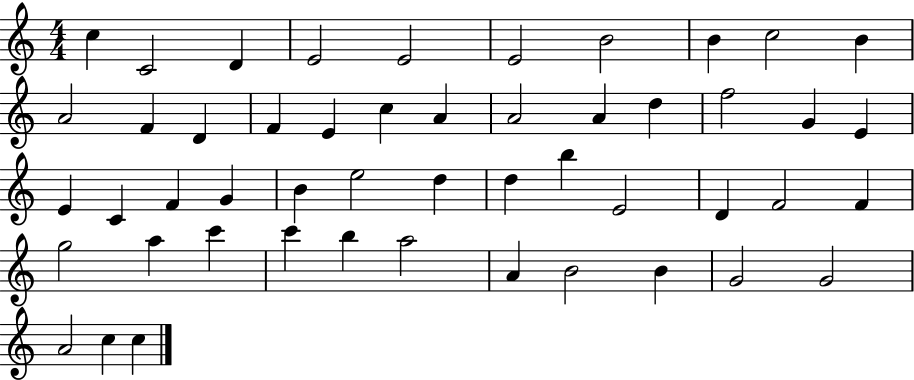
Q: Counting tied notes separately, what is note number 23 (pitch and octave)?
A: E4